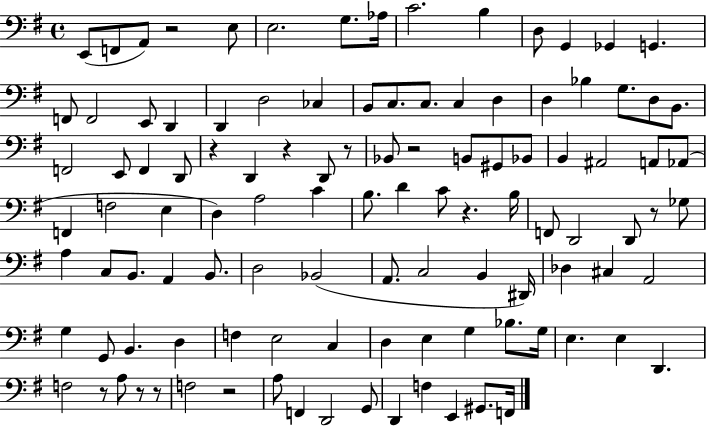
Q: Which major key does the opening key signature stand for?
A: G major